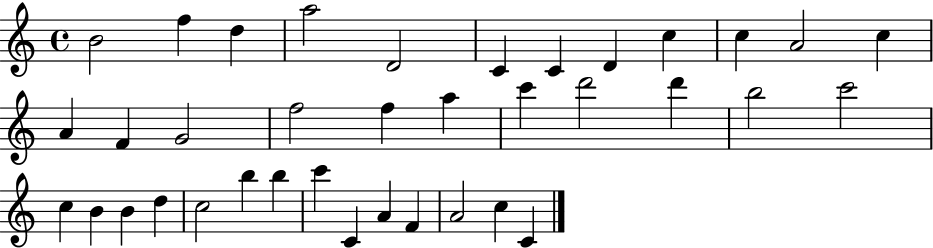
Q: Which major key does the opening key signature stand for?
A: C major